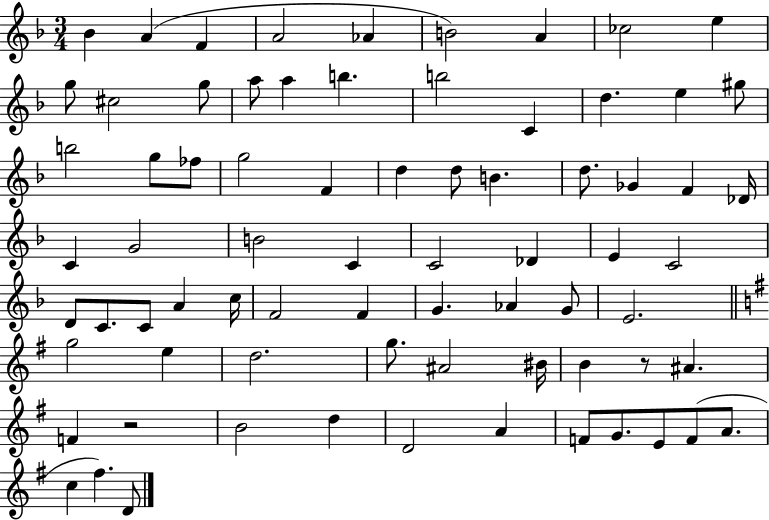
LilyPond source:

{
  \clef treble
  \numericTimeSignature
  \time 3/4
  \key f \major
  bes'4 a'4( f'4 | a'2 aes'4 | b'2) a'4 | ces''2 e''4 | \break g''8 cis''2 g''8 | a''8 a''4 b''4. | b''2 c'4 | d''4. e''4 gis''8 | \break b''2 g''8 fes''8 | g''2 f'4 | d''4 d''8 b'4. | d''8. ges'4 f'4 des'16 | \break c'4 g'2 | b'2 c'4 | c'2 des'4 | e'4 c'2 | \break d'8 c'8. c'8 a'4 c''16 | f'2 f'4 | g'4. aes'4 g'8 | e'2. | \break \bar "||" \break \key e \minor g''2 e''4 | d''2. | g''8. ais'2 bis'16 | b'4 r8 ais'4. | \break f'4 r2 | b'2 d''4 | d'2 a'4 | f'8 g'8. e'8 f'8( a'8. | \break c''4 fis''4.) d'8 | \bar "|."
}